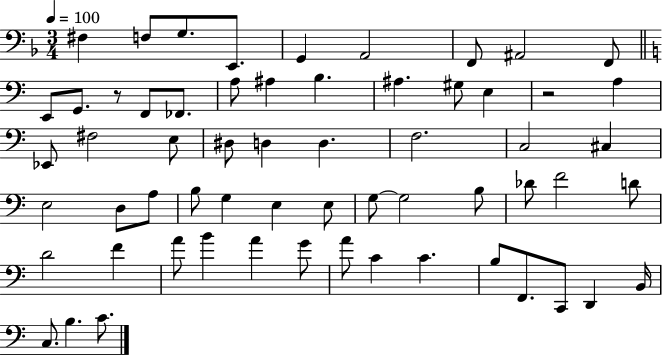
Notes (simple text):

F#3/q F3/e G3/e. E2/e. G2/q A2/h F2/e A#2/h F2/e E2/e G2/e. R/e F2/e Fb2/e. A3/e A#3/q B3/q. A#3/q. G#3/e E3/q R/h A3/q Eb2/e F#3/h E3/e D#3/e D3/q D3/q. F3/h. C3/h C#3/q E3/h D3/e A3/e B3/e G3/q E3/q E3/e G3/e G3/h B3/e Db4/e F4/h D4/e D4/h F4/q A4/e B4/q A4/q G4/e A4/e C4/q C4/q. B3/e F2/e. C2/e D2/q B2/s C3/e. B3/q. C4/e.